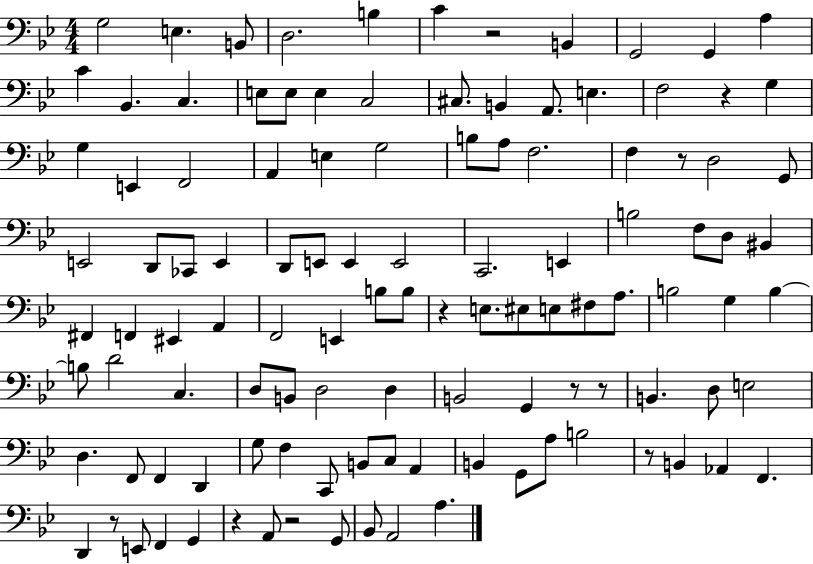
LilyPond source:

{
  \clef bass
  \numericTimeSignature
  \time 4/4
  \key bes \major
  g2 e4. b,8 | d2. b4 | c'4 r2 b,4 | g,2 g,4 a4 | \break c'4 bes,4. c4. | e8 e8 e4 c2 | cis8. b,4 a,8. e4. | f2 r4 g4 | \break g4 e,4 f,2 | a,4 e4 g2 | b8 a8 f2. | f4 r8 d2 g,8 | \break e,2 d,8 ces,8 e,4 | d,8 e,8 e,4 e,2 | c,2. e,4 | b2 f8 d8 bis,4 | \break fis,4 f,4 eis,4 a,4 | f,2 e,4 b8 b8 | r4 e8. eis8 e8 fis8 a8. | b2 g4 b4~ | \break b8 d'2 c4. | d8 b,8 d2 d4 | b,2 g,4 r8 r8 | b,4. d8 e2 | \break d4. f,8 f,4 d,4 | g8 f4 c,8 b,8 c8 a,4 | b,4 g,8 a8 b2 | r8 b,4 aes,4 f,4. | \break d,4 r8 e,8 f,4 g,4 | r4 a,8 r2 g,8 | bes,8 a,2 a4. | \bar "|."
}